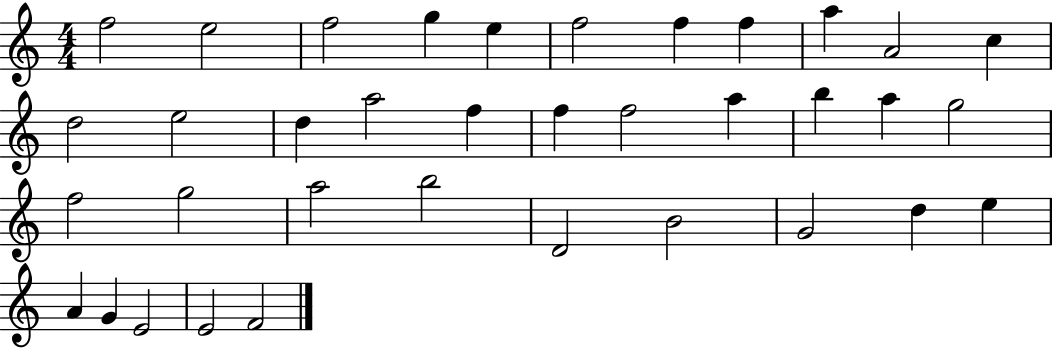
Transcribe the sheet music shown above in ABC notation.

X:1
T:
M:4/4
L:1/8
K:C
f4 e4 | f4 g2 e2 | f4 f2 f2 | a2 A4 c2 |
d4 e4 | d2 a4 f2 | f2 f4 a2 | b2 a2 g4 |
f4 g4 | a4 b4 | D4 B4 | G4 d2 e2 |
A2 G2 E4 | E4 F4 |]